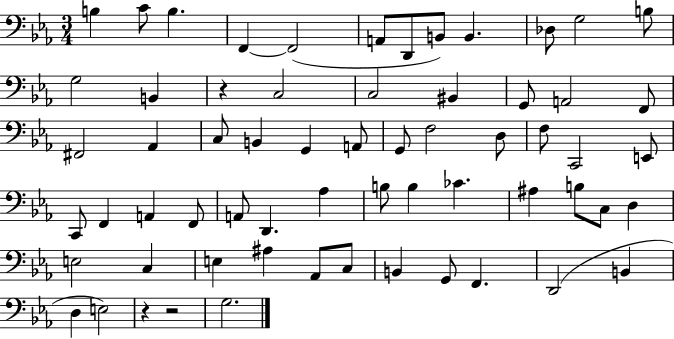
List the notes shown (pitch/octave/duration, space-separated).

B3/q C4/e B3/q. F2/q F2/h A2/e D2/e B2/e B2/q. Db3/e G3/h B3/e G3/h B2/q R/q C3/h C3/h B#2/q G2/e A2/h F2/e F#2/h Ab2/q C3/e B2/q G2/q A2/e G2/e F3/h D3/e F3/e C2/h E2/e C2/e F2/q A2/q F2/e A2/e D2/q. Ab3/q B3/e B3/q Cb4/q. A#3/q B3/e C3/e D3/q E3/h C3/q E3/q A#3/q Ab2/e C3/e B2/q G2/e F2/q. D2/h B2/q D3/q E3/h R/q R/h G3/h.